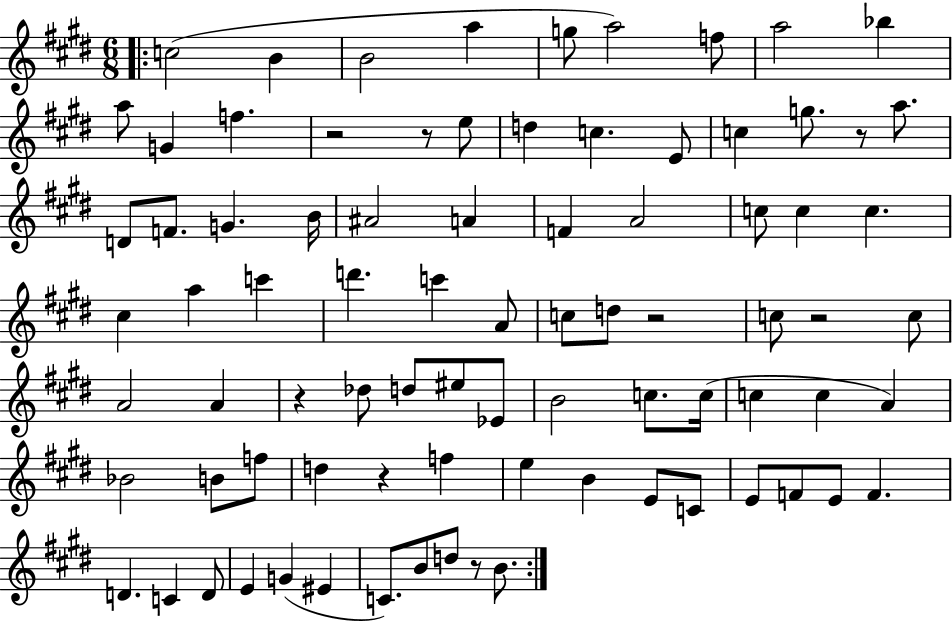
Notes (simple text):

C5/h B4/q B4/h A5/q G5/e A5/h F5/e A5/h Bb5/q A5/e G4/q F5/q. R/h R/e E5/e D5/q C5/q. E4/e C5/q G5/e. R/e A5/e. D4/e F4/e. G4/q. B4/s A#4/h A4/q F4/q A4/h C5/e C5/q C5/q. C#5/q A5/q C6/q D6/q. C6/q A4/e C5/e D5/e R/h C5/e R/h C5/e A4/h A4/q R/q Db5/e D5/e E#5/e Eb4/e B4/h C5/e. C5/s C5/q C5/q A4/q Bb4/h B4/e F5/e D5/q R/q F5/q E5/q B4/q E4/e C4/e E4/e F4/e E4/e F4/q. D4/q. C4/q D4/e E4/q G4/q E#4/q C4/e. B4/e D5/e R/e B4/e.